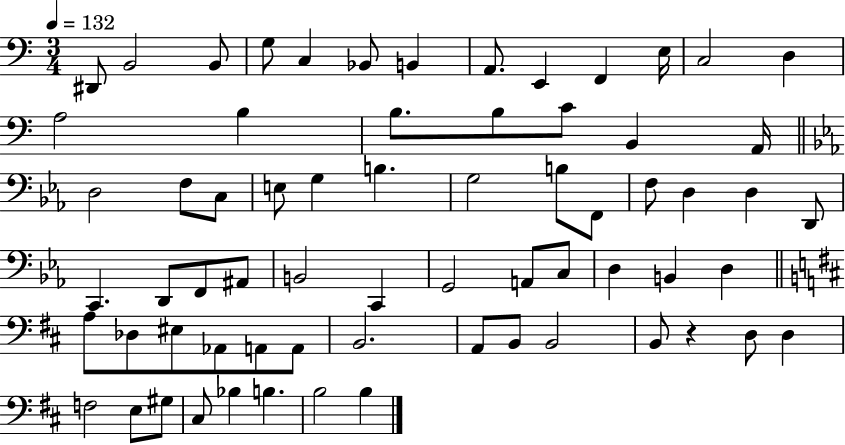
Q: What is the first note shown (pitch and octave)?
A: D#2